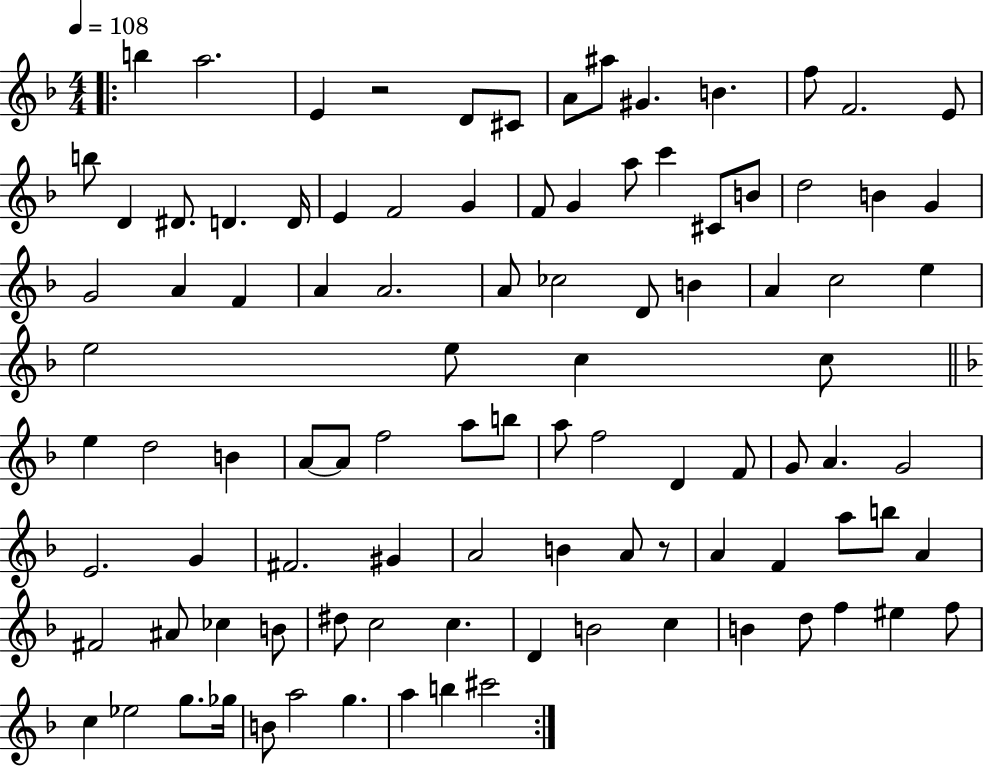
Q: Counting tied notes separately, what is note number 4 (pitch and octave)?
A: D4